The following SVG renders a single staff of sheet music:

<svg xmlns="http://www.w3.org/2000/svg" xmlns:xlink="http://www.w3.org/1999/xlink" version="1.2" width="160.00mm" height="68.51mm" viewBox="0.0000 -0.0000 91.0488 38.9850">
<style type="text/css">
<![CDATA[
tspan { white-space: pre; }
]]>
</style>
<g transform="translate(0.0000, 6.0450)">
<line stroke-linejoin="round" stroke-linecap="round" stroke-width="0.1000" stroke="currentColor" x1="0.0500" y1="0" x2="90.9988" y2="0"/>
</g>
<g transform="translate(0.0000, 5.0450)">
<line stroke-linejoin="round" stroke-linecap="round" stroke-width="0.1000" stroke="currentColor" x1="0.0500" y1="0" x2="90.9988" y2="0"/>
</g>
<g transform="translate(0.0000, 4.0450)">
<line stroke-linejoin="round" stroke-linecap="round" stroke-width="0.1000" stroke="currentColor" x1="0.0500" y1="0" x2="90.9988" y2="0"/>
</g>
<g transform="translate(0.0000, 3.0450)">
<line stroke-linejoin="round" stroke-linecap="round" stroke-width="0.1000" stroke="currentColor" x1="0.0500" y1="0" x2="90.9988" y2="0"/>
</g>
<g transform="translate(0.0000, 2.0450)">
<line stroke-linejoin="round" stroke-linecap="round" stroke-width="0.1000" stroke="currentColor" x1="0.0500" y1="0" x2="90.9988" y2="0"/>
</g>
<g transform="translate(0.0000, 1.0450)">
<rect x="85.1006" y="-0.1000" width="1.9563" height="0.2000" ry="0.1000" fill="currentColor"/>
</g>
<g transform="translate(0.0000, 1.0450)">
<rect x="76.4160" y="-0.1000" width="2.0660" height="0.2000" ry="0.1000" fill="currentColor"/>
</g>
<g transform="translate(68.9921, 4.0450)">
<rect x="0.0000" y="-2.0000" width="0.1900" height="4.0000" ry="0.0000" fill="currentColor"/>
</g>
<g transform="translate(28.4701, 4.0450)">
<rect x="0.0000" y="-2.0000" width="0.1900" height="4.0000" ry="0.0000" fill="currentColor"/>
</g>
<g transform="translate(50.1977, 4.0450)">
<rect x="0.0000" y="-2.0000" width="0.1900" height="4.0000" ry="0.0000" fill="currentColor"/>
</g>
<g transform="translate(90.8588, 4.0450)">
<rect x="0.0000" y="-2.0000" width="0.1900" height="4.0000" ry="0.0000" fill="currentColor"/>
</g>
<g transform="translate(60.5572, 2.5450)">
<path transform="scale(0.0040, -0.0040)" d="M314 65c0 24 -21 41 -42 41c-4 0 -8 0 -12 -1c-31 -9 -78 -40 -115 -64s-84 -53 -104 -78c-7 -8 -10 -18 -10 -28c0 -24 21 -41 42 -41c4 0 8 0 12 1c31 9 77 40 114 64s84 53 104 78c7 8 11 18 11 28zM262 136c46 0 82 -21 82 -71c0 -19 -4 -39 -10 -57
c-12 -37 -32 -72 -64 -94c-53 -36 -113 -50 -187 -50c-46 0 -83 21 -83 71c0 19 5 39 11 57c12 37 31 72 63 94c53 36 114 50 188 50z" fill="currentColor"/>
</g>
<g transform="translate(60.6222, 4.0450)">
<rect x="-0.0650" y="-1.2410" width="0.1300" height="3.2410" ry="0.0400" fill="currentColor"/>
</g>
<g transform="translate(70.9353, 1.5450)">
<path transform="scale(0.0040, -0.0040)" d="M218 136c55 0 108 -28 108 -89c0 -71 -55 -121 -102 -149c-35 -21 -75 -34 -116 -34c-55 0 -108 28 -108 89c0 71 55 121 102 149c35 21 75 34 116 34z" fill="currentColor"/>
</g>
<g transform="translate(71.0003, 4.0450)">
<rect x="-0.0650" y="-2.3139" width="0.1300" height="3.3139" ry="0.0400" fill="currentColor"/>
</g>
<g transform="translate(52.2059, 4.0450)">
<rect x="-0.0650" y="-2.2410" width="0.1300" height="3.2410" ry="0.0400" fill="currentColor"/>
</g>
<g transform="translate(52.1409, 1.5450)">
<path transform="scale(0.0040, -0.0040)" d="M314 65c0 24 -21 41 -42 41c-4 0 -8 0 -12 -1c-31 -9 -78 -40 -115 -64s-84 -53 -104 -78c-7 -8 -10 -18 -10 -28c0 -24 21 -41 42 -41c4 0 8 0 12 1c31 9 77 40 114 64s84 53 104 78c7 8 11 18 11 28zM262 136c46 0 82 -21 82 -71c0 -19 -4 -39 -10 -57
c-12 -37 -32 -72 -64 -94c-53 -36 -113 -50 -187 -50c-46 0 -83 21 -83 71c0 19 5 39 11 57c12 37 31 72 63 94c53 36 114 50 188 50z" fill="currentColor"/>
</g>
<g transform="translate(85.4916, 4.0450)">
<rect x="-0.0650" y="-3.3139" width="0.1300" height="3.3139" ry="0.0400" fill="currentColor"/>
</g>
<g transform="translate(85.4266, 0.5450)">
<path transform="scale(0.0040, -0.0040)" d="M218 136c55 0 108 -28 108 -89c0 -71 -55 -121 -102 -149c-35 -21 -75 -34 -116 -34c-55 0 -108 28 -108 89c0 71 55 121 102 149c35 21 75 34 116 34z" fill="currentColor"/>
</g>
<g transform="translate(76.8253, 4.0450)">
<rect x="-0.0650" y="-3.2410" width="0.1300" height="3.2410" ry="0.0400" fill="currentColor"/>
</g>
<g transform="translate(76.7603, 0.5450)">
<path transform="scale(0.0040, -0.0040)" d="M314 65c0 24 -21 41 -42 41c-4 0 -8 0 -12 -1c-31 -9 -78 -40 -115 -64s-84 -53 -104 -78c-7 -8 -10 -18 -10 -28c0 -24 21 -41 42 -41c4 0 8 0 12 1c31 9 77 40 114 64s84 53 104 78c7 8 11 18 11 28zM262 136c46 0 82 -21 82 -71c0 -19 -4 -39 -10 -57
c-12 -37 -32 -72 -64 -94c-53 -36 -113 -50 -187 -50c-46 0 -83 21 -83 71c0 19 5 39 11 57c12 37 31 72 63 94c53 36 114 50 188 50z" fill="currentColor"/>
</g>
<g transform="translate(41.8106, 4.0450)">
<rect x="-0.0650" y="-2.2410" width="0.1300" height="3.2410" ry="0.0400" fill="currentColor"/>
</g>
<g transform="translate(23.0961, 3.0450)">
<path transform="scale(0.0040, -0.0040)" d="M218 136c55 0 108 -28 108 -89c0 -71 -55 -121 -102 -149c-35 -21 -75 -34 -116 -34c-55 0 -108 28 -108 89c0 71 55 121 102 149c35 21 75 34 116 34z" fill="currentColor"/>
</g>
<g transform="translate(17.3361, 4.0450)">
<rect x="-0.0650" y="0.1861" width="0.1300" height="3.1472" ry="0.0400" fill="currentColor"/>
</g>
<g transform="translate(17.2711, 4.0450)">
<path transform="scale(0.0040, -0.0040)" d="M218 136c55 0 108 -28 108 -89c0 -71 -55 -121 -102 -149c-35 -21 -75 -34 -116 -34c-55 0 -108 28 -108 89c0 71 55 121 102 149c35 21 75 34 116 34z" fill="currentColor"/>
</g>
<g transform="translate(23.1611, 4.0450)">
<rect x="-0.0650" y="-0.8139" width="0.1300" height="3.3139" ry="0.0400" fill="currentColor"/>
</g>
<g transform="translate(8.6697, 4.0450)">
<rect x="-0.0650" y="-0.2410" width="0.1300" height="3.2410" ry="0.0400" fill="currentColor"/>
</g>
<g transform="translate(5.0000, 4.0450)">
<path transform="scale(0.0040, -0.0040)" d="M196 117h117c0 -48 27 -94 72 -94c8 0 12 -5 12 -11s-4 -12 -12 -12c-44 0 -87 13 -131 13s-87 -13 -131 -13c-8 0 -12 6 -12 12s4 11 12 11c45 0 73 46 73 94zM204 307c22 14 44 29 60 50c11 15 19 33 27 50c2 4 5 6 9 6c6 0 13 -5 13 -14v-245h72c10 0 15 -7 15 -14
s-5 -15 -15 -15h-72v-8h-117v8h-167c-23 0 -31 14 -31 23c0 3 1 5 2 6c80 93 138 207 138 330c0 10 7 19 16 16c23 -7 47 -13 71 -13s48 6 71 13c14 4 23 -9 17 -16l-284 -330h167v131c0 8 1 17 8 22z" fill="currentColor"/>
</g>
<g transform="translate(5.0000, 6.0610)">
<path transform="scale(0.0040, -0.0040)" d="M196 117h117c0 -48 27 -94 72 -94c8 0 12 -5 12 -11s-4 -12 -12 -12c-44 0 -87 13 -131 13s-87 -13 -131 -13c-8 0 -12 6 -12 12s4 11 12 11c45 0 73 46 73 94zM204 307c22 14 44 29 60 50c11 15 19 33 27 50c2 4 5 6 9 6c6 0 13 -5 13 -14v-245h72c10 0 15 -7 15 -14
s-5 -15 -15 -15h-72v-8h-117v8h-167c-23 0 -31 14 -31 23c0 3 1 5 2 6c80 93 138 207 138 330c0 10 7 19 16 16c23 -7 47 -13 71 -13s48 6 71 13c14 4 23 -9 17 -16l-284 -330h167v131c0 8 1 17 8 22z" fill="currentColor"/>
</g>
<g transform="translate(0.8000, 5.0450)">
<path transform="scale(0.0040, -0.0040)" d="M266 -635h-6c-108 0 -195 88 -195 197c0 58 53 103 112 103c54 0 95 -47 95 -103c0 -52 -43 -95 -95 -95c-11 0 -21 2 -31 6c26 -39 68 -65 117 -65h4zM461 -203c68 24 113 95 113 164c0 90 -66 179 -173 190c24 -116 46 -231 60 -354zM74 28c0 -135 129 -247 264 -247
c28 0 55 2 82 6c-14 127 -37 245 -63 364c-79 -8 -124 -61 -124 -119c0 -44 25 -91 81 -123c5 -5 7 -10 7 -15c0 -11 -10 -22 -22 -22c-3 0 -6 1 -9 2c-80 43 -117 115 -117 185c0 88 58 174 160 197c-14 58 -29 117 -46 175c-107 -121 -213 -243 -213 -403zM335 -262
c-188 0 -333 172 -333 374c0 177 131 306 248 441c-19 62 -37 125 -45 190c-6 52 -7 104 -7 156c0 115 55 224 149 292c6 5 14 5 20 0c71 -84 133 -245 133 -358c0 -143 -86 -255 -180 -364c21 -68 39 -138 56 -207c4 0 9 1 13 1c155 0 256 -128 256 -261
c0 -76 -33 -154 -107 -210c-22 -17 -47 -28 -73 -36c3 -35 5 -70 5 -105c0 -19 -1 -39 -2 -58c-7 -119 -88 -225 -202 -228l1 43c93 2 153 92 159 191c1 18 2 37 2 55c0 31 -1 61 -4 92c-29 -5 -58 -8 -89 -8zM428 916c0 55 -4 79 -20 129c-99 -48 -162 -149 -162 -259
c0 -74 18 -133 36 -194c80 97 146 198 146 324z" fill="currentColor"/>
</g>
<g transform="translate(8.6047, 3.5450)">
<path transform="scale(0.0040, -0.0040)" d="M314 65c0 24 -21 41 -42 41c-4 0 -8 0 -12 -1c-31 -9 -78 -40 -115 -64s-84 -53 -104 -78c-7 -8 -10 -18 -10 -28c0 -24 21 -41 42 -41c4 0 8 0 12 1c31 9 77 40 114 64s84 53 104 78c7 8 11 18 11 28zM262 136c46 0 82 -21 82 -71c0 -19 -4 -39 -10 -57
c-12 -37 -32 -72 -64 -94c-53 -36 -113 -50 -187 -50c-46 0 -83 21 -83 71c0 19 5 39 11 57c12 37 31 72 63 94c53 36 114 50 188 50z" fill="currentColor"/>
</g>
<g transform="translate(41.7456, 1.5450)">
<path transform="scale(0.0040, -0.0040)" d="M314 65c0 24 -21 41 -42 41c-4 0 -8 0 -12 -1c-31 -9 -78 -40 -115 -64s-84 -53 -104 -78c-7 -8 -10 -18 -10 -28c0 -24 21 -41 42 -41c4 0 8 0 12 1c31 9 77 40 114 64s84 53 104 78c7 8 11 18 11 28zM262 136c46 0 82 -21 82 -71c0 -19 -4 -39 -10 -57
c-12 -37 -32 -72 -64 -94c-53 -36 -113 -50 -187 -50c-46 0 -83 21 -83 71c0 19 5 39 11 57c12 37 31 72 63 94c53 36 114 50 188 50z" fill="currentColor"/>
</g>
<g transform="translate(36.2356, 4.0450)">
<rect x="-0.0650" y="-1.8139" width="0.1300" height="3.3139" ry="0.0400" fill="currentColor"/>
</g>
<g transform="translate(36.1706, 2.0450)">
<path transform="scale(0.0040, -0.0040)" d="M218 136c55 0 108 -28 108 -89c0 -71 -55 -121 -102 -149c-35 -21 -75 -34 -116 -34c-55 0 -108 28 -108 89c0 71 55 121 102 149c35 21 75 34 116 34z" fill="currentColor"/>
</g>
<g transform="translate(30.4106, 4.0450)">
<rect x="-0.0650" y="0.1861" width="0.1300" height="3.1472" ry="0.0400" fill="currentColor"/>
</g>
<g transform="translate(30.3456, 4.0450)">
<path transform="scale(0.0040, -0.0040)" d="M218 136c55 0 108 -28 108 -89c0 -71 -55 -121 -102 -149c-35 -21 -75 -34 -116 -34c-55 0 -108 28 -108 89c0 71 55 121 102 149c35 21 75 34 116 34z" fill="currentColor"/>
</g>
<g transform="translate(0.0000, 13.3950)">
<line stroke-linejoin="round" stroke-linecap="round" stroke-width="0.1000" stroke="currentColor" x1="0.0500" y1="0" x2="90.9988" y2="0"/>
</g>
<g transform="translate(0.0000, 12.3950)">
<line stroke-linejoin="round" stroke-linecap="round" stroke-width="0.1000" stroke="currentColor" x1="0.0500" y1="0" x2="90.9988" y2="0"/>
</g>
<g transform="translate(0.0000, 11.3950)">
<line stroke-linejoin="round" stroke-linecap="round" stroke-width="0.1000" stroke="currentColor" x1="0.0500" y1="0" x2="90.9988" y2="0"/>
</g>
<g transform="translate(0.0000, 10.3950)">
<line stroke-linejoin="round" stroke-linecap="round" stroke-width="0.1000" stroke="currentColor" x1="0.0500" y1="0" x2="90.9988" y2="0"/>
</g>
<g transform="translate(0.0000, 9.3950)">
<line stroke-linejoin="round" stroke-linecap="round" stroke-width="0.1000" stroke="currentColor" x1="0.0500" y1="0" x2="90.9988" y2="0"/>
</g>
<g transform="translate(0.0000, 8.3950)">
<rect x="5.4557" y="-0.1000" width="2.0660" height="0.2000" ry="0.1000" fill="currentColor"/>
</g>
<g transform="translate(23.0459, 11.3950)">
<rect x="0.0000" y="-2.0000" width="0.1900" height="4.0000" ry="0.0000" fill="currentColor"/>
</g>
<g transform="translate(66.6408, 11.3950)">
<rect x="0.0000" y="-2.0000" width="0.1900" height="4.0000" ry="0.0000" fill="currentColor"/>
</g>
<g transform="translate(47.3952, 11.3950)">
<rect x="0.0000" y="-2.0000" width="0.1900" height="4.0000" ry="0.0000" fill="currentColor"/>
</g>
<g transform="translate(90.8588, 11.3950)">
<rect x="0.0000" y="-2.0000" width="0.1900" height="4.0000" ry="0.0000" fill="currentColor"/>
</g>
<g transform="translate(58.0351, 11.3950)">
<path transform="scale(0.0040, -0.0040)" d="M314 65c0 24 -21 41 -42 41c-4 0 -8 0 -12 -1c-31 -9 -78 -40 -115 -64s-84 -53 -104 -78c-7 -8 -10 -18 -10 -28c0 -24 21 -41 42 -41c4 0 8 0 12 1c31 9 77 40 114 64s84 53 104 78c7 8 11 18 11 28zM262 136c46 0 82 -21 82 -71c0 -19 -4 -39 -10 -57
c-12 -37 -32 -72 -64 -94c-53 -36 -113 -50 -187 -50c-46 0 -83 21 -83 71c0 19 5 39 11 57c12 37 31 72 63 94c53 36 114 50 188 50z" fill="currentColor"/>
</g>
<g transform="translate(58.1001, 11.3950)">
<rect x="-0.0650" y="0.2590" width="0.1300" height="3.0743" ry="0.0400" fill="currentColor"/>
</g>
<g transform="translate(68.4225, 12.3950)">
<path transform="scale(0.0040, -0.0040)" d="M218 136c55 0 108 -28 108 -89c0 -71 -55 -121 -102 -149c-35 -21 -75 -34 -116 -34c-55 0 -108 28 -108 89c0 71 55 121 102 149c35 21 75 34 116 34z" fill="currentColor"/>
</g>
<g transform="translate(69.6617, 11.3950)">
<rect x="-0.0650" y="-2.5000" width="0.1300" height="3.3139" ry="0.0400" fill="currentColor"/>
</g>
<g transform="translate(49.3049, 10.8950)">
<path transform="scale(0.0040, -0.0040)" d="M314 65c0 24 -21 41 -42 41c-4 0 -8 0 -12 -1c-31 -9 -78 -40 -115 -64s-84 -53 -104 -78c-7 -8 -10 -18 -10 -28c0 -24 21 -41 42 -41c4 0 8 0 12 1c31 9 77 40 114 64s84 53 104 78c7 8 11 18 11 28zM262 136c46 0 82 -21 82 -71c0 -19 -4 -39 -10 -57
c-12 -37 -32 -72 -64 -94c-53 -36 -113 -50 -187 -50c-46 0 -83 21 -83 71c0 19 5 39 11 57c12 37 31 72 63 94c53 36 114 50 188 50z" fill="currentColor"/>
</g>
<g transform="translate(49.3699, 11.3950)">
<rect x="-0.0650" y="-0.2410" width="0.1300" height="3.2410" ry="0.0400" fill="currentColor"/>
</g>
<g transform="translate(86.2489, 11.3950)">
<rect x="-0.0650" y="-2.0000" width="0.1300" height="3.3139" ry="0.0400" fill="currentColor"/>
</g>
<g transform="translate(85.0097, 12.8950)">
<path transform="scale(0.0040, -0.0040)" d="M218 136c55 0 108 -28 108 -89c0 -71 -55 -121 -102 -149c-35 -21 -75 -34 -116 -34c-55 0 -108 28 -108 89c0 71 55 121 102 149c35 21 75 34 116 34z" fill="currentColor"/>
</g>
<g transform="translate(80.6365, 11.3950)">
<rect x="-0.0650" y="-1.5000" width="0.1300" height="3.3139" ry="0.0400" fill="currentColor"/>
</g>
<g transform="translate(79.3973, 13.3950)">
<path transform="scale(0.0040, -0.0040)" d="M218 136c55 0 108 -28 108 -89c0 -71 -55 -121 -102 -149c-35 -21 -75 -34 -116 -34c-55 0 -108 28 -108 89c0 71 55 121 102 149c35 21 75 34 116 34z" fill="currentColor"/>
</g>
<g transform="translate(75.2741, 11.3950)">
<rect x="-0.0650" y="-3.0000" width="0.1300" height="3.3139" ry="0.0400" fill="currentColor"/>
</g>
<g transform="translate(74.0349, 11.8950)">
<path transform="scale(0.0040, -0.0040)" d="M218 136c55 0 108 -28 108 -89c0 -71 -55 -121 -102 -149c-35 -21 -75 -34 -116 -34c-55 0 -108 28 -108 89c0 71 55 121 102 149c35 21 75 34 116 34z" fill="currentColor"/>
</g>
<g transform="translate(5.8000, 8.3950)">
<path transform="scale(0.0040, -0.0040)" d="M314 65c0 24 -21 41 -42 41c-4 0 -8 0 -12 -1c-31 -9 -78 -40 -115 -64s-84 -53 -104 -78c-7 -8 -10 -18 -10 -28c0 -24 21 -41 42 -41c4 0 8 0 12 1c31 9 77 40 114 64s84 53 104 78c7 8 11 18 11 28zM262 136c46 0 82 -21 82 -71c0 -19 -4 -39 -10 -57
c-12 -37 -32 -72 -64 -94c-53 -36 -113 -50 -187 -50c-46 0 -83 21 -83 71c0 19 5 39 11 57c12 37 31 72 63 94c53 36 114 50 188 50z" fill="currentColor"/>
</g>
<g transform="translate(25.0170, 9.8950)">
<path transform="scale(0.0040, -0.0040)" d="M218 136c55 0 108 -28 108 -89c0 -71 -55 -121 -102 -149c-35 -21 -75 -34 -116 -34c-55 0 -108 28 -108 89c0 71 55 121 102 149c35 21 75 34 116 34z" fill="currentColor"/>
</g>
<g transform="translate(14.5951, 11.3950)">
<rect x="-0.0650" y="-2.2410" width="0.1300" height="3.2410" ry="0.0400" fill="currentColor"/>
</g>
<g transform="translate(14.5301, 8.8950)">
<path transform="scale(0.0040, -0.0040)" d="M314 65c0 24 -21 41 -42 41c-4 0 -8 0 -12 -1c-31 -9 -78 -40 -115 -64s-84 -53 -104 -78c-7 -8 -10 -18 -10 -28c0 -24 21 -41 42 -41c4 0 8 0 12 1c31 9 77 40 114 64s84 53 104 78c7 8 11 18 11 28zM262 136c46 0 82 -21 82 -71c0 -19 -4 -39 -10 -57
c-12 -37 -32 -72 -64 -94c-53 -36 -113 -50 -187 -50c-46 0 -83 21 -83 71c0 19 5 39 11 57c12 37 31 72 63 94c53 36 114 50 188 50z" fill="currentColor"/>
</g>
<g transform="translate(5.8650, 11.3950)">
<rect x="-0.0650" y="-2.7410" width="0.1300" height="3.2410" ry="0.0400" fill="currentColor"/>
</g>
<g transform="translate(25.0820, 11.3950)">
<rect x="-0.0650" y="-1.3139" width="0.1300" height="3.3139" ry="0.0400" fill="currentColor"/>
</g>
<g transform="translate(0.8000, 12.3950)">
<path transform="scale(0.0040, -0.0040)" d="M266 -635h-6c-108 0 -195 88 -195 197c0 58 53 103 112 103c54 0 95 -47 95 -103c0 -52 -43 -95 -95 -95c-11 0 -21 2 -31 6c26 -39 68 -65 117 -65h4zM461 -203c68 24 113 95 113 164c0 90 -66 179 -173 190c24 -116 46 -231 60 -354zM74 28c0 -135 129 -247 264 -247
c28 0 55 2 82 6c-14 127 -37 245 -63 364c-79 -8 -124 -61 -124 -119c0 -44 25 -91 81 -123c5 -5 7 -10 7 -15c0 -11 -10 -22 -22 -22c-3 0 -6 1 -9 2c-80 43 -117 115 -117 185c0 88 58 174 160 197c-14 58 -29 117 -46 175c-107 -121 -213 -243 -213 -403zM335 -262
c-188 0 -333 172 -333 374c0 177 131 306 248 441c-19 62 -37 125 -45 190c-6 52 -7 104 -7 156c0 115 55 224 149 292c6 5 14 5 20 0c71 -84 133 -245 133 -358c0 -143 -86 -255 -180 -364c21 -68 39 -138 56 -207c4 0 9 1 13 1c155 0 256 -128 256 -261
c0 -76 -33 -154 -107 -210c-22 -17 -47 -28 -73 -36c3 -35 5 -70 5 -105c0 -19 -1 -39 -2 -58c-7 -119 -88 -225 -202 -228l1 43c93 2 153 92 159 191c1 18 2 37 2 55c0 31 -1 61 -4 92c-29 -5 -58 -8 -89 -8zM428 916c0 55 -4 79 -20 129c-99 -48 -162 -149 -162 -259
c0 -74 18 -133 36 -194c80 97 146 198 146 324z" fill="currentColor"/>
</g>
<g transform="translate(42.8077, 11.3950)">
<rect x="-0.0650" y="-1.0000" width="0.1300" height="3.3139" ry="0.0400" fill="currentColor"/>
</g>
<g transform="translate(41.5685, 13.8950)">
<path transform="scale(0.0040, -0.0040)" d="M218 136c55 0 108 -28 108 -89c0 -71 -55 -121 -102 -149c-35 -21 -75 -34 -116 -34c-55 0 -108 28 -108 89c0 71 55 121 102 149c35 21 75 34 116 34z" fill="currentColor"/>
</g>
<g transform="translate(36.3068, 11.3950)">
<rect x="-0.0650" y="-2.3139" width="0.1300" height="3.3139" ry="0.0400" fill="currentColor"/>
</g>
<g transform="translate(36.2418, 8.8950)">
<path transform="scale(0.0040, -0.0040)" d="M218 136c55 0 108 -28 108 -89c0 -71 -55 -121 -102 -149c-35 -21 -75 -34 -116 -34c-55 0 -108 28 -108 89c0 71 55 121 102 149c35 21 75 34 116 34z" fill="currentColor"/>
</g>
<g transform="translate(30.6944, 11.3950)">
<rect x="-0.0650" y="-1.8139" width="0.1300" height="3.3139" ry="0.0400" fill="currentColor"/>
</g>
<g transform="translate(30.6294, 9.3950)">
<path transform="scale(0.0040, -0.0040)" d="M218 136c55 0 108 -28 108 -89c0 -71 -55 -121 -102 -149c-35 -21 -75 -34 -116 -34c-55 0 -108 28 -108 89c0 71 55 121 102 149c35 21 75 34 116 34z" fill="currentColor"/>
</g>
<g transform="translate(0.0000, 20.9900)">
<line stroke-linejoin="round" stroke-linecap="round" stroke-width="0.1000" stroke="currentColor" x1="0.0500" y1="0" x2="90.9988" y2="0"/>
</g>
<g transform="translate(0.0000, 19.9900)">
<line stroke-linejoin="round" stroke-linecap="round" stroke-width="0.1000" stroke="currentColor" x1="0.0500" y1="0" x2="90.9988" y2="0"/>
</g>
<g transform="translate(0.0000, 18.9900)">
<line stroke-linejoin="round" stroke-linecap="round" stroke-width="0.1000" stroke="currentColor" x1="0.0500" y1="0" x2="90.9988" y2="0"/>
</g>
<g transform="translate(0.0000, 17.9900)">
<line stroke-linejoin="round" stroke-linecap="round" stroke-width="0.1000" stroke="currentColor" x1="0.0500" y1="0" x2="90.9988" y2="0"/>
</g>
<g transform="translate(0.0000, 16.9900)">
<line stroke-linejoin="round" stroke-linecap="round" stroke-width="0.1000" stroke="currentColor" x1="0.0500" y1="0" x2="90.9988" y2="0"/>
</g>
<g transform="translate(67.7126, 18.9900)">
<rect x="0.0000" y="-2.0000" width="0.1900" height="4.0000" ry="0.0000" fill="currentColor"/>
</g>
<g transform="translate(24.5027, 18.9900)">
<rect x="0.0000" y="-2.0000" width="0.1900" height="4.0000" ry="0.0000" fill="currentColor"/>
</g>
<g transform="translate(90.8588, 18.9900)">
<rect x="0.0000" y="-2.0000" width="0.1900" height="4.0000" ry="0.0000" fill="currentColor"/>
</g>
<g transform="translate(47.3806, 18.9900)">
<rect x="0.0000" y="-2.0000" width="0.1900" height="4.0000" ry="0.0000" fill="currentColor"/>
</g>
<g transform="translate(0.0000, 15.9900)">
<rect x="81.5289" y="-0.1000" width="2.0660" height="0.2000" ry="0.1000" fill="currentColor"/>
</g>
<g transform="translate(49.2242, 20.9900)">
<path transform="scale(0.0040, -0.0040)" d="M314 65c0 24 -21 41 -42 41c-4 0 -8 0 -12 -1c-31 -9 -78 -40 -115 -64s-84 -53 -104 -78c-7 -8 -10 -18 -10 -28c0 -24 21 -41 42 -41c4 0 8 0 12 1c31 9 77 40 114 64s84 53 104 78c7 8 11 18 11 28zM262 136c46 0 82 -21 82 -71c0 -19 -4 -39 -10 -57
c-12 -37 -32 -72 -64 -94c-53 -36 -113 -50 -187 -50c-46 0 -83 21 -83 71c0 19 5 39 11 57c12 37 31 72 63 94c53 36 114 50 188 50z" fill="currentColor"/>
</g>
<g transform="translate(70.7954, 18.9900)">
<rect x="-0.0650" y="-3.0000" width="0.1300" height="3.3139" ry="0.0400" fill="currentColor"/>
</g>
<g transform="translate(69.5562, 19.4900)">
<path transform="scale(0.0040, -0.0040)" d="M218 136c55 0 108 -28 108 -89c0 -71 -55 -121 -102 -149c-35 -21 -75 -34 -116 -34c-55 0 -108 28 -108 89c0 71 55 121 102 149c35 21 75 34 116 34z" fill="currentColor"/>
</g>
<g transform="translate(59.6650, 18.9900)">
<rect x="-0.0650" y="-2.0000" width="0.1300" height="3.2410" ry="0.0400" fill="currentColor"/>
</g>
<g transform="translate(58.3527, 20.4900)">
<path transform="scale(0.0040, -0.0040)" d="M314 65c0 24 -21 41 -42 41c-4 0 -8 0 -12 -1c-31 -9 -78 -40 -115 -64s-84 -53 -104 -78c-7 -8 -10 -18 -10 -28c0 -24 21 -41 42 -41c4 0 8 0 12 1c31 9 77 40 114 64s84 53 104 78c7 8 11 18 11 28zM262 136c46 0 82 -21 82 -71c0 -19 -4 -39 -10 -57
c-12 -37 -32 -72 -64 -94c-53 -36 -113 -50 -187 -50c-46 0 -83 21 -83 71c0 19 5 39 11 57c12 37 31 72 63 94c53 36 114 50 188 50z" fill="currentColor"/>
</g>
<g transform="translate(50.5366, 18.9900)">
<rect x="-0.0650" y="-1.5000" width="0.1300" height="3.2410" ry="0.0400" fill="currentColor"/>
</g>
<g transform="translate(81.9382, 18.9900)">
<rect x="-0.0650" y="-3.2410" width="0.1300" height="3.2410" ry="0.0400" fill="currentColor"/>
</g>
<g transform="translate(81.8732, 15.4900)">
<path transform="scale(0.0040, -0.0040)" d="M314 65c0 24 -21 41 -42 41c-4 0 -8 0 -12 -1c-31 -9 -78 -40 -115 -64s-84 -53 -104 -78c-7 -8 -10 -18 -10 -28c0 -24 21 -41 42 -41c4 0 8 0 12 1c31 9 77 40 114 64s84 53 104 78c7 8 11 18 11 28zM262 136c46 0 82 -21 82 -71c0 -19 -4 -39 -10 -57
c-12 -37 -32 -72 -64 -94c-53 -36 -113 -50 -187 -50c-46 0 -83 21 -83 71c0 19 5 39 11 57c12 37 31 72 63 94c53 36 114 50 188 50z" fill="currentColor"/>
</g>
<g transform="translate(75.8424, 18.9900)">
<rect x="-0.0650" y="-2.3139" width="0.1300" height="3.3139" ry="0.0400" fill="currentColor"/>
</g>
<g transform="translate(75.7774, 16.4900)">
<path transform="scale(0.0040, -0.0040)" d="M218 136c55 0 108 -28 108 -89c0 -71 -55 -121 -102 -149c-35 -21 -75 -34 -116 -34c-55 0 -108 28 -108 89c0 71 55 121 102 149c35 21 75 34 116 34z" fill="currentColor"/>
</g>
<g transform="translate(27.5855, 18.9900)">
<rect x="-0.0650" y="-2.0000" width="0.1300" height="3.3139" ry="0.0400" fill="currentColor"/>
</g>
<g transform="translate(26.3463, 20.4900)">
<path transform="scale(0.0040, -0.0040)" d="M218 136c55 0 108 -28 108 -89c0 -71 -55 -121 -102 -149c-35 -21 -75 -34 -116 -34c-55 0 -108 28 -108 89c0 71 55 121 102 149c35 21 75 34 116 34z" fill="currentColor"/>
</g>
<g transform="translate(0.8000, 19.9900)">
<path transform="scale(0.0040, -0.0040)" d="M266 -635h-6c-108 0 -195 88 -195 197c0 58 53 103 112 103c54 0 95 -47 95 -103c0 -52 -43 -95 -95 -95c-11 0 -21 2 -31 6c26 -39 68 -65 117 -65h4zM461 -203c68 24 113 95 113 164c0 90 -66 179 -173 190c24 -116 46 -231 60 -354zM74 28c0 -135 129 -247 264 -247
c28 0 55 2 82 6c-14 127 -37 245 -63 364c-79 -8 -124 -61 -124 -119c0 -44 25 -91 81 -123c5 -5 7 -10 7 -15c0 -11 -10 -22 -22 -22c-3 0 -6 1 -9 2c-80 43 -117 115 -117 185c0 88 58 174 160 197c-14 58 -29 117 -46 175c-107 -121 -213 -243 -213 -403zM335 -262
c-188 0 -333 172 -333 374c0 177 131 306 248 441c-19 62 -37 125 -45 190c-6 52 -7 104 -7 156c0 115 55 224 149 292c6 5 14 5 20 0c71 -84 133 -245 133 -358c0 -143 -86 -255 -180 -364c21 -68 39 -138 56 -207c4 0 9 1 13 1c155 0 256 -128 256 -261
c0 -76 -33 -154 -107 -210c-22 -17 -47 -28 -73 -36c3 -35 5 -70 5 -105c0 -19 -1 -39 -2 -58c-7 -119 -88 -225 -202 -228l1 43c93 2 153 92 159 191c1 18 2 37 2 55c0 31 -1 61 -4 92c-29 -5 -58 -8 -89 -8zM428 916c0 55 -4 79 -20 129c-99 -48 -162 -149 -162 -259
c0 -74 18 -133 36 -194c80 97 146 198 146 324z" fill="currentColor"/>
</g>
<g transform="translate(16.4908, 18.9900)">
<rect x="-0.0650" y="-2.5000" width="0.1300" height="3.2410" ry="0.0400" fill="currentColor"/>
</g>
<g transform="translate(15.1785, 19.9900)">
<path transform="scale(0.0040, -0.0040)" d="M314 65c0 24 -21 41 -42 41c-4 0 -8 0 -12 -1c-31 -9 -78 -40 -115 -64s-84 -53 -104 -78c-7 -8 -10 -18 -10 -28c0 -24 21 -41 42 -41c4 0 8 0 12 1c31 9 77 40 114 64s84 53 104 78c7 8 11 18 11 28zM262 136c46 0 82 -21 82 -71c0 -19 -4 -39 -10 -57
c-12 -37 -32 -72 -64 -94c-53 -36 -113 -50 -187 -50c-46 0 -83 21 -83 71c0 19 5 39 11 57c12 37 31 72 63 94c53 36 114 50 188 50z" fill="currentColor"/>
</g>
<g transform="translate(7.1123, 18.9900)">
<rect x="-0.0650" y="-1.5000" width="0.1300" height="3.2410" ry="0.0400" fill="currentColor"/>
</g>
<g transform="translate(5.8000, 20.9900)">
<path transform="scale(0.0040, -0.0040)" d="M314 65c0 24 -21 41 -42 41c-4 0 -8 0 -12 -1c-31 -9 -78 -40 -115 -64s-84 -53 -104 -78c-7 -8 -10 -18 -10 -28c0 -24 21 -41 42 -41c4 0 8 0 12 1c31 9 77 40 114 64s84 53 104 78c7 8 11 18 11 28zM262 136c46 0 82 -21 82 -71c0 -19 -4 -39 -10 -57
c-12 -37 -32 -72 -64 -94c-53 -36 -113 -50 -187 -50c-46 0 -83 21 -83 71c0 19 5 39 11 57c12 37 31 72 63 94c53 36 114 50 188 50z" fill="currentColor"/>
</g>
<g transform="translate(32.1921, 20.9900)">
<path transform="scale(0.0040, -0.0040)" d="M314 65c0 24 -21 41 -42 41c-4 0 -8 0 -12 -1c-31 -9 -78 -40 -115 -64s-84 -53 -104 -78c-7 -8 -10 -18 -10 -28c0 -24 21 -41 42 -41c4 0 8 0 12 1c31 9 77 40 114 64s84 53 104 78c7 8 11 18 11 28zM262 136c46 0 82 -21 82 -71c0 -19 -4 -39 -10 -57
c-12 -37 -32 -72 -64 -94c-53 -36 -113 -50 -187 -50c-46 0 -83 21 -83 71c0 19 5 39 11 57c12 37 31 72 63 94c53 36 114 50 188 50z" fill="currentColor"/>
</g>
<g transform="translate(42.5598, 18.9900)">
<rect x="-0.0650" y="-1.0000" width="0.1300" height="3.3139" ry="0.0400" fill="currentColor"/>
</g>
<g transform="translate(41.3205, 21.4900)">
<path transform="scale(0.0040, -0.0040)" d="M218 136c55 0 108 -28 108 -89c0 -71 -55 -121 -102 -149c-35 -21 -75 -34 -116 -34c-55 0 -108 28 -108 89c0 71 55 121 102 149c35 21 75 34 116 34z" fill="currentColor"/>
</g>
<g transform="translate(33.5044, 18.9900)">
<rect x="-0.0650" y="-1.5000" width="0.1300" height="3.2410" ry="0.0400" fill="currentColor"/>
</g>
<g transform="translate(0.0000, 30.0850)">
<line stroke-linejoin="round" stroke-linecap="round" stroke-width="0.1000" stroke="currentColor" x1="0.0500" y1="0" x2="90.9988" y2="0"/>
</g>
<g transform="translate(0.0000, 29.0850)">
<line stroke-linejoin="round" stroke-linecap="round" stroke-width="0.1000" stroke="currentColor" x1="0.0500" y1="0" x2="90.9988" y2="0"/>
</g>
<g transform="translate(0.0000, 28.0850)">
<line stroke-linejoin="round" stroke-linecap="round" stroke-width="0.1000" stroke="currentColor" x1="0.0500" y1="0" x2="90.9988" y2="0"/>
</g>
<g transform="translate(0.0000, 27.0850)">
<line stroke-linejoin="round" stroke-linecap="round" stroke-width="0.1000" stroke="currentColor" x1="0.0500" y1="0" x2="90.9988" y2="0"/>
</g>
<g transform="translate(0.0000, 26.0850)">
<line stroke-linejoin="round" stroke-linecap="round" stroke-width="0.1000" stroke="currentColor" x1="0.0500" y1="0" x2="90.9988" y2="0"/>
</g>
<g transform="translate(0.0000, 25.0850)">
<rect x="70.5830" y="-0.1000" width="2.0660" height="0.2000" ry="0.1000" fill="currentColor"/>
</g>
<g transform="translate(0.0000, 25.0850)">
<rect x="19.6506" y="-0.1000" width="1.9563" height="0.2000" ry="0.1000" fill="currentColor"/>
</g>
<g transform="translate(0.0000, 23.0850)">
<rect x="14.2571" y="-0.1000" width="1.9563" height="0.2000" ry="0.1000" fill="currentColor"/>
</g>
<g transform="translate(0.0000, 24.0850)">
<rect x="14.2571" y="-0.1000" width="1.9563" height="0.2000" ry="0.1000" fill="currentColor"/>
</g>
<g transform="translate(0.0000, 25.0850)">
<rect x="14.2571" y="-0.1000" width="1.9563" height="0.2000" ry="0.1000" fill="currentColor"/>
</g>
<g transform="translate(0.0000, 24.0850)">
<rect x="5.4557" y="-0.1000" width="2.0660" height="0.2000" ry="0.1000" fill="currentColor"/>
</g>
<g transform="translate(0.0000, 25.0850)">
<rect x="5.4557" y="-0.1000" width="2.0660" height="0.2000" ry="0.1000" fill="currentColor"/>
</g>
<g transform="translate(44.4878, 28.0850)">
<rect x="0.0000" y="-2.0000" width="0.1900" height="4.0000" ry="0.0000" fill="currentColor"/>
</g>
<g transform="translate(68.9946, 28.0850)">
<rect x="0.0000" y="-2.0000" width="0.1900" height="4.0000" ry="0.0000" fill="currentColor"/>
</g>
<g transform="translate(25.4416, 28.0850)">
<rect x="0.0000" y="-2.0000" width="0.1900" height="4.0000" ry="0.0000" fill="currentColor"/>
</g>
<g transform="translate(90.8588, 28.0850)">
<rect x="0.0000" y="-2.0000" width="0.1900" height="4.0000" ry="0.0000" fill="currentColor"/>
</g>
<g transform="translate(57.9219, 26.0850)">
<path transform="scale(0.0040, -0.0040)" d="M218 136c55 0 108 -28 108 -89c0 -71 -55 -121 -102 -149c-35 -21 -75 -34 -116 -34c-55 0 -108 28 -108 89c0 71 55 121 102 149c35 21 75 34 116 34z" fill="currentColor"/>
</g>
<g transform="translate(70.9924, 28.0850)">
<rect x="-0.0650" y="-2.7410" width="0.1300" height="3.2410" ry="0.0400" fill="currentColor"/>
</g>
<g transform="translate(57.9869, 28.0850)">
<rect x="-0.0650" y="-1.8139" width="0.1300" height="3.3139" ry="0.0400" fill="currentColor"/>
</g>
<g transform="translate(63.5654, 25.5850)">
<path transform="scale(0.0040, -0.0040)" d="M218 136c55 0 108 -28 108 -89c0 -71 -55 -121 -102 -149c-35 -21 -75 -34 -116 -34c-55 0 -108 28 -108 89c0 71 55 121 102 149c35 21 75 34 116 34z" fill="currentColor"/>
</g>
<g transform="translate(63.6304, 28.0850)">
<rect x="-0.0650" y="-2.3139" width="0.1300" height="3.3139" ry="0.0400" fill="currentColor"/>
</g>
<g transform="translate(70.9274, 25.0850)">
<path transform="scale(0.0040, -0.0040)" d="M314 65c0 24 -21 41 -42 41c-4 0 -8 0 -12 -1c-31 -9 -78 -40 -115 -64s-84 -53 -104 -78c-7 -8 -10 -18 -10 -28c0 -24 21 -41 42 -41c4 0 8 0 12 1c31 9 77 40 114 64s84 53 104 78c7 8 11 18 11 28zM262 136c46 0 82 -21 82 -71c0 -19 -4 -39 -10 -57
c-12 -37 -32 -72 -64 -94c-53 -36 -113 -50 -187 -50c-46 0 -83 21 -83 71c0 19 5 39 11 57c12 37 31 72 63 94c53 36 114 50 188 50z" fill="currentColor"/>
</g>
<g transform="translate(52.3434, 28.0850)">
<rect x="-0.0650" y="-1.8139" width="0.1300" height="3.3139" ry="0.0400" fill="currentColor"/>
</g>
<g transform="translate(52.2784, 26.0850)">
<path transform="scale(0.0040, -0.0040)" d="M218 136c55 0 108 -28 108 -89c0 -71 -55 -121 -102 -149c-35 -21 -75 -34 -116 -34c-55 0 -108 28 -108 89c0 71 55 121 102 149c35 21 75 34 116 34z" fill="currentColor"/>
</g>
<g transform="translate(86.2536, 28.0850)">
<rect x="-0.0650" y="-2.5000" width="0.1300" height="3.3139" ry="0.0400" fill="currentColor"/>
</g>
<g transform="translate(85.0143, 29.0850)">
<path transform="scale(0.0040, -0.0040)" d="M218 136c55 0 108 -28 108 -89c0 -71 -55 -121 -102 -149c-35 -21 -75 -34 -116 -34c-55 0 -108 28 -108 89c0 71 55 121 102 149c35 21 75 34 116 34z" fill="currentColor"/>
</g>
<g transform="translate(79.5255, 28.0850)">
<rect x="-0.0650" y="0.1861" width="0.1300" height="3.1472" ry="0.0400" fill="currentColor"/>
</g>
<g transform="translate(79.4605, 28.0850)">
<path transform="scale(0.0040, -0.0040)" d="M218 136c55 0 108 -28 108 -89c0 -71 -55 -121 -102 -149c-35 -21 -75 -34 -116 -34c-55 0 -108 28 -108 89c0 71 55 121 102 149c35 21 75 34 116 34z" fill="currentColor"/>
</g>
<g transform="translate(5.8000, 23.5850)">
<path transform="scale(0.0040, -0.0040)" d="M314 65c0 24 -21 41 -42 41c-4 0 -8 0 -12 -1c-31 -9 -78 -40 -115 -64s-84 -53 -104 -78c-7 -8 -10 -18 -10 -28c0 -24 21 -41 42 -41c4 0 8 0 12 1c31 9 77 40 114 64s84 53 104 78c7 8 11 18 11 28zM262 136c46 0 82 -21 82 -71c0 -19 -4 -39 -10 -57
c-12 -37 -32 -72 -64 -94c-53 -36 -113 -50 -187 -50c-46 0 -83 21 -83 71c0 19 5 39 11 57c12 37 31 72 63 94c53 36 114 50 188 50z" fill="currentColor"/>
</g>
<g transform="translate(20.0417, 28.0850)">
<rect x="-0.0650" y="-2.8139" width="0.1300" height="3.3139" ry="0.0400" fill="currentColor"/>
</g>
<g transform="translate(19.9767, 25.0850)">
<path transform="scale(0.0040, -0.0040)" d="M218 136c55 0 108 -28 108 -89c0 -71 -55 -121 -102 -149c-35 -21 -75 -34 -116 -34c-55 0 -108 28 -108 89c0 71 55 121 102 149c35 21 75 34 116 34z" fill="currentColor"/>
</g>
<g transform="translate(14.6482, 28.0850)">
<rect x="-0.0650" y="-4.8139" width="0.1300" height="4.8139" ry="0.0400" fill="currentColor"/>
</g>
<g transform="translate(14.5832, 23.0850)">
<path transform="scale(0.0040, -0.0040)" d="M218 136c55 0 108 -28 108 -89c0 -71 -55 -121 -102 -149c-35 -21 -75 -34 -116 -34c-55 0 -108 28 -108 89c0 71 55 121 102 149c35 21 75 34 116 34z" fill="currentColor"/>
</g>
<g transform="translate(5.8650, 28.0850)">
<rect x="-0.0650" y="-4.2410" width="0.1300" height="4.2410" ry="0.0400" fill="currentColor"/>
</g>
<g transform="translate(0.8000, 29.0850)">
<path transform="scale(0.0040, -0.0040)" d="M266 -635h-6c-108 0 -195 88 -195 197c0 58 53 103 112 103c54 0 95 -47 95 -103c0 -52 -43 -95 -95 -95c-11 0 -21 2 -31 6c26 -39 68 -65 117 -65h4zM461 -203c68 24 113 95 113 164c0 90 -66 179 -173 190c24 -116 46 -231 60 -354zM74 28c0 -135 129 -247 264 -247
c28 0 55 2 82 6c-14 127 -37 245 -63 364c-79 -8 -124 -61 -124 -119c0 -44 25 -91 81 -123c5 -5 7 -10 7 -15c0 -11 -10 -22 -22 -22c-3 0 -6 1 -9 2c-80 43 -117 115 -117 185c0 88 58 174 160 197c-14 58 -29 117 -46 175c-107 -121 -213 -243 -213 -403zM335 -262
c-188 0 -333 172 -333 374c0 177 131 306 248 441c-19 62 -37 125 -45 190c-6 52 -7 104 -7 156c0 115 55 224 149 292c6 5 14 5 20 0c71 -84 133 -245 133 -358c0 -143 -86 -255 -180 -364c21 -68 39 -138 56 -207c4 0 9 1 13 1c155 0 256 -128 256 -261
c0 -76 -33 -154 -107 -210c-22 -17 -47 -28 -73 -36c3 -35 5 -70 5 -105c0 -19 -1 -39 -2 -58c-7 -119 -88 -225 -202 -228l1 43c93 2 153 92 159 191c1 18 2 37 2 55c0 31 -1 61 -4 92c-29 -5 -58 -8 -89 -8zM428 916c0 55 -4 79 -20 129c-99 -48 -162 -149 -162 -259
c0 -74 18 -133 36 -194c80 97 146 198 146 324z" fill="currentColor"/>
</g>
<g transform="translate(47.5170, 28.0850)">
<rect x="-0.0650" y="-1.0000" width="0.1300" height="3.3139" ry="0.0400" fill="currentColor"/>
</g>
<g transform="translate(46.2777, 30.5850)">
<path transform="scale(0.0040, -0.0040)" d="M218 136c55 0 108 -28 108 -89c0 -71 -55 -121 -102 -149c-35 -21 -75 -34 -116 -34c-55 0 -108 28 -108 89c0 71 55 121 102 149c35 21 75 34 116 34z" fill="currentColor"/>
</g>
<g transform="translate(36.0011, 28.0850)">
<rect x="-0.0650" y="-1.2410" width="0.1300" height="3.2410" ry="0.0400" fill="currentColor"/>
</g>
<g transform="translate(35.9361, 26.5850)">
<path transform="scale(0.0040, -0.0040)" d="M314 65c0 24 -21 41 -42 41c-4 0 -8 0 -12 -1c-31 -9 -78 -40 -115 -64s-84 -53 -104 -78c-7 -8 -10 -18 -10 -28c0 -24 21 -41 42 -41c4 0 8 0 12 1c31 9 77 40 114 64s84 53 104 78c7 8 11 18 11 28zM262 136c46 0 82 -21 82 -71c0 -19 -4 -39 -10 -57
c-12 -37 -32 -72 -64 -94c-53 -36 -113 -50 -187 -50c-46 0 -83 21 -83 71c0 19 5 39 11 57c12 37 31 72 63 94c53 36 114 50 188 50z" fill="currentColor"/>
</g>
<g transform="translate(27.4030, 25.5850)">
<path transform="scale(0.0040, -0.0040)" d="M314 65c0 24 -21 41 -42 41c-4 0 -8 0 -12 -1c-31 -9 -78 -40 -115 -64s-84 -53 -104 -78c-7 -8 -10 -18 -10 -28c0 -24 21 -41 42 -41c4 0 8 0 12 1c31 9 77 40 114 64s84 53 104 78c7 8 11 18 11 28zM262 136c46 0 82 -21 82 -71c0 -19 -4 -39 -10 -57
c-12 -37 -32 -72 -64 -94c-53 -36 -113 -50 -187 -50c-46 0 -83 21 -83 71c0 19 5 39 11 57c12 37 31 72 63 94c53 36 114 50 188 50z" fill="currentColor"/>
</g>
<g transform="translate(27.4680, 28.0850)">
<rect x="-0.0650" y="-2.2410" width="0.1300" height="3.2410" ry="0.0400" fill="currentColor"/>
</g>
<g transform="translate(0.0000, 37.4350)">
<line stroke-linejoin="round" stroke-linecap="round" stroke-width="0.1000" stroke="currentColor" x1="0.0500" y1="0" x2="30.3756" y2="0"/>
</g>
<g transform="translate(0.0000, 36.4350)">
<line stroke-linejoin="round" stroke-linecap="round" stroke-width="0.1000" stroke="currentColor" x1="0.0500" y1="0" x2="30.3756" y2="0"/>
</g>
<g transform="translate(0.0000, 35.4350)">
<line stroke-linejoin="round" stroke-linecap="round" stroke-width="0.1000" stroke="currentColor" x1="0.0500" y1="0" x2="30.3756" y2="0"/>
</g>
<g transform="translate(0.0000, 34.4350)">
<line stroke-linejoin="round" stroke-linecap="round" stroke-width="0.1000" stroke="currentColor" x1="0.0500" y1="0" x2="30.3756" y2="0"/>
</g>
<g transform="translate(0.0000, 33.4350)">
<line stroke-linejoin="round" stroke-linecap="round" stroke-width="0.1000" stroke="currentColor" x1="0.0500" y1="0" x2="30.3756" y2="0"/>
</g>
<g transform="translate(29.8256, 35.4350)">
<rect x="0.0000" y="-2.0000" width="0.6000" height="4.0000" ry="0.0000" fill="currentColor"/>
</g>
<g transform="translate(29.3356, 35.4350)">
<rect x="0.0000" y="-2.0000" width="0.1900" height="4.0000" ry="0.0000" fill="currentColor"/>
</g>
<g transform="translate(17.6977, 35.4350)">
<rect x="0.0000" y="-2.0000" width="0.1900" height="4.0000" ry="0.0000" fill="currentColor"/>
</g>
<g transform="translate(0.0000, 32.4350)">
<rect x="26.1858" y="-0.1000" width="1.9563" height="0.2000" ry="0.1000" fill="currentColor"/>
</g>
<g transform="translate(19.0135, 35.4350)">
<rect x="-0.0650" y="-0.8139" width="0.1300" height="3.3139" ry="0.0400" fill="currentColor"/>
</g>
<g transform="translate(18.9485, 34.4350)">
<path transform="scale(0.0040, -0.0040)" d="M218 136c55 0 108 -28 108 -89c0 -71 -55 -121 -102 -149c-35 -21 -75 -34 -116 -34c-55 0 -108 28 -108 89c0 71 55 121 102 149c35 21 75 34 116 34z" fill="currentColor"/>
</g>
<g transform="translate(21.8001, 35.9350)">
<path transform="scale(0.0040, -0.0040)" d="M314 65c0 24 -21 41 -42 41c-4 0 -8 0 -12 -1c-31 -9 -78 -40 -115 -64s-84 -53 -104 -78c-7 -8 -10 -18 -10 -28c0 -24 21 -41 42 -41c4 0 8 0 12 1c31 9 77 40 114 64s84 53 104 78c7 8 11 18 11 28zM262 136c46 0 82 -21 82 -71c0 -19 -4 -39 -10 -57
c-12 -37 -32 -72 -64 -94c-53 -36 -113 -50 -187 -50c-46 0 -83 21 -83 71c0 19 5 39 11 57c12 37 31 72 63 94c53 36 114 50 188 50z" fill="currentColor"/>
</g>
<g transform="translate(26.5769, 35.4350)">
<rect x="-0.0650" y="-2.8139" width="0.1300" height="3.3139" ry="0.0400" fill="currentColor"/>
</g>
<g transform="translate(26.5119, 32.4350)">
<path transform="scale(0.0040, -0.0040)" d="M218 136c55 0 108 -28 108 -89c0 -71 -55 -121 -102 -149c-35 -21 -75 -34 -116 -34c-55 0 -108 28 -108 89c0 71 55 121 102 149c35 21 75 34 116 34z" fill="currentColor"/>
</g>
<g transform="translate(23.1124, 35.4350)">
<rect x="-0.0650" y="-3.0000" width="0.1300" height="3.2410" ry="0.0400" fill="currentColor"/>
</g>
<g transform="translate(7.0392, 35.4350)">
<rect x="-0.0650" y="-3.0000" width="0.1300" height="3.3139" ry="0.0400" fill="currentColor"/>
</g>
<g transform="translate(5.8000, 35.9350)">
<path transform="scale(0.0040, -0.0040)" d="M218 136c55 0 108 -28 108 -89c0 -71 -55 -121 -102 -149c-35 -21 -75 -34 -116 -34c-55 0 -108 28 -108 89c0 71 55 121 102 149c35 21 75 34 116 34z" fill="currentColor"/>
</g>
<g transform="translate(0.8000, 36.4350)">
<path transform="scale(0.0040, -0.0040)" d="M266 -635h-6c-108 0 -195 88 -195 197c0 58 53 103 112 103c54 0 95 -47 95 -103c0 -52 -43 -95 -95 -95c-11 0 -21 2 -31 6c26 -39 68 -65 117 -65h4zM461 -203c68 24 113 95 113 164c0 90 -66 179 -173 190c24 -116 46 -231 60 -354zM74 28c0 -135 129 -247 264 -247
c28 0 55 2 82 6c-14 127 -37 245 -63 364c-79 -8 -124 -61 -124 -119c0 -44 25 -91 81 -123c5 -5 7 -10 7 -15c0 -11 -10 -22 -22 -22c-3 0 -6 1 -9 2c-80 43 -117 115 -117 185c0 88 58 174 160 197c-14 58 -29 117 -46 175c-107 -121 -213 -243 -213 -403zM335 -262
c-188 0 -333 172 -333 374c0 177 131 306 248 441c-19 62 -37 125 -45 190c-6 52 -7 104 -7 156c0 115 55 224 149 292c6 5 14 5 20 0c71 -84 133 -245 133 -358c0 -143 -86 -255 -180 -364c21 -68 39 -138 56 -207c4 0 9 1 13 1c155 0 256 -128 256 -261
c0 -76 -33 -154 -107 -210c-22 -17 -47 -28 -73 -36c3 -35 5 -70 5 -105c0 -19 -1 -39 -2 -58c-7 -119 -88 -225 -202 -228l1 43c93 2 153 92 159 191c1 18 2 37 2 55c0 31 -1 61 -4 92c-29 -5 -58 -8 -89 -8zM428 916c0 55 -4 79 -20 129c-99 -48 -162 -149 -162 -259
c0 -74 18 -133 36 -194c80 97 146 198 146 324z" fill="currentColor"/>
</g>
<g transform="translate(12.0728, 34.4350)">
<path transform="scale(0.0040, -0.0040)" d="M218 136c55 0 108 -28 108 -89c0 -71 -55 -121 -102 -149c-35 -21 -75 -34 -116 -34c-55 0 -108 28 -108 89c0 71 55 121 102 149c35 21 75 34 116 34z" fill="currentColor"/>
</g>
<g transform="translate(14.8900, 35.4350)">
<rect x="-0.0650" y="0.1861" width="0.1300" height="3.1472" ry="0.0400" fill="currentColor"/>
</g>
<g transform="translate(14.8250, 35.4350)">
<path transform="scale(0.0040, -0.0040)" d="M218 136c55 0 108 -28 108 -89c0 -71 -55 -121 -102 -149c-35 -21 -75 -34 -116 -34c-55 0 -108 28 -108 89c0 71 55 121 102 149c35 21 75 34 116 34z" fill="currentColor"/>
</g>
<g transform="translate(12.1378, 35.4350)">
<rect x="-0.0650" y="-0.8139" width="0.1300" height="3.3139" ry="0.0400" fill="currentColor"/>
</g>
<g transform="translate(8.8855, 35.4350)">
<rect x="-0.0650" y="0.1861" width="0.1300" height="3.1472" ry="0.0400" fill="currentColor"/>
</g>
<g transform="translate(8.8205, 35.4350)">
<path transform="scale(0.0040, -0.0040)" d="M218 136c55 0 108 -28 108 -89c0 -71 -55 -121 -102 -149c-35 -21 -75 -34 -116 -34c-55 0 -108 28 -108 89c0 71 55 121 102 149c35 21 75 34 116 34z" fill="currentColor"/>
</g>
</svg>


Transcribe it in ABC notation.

X:1
T:
M:4/4
L:1/8
K:C
c4 B2 d2 | B2 f2 g4 | g4 e4 | g2 b4 b2 |
a4 g4 | e2 f2 g2 D2 | c4 B4 | G2 A2 E2 F2 |
E4 G4 | F2 E4 D2 | E4 F4 | A2 g2 b4 |
d'4 e'2 a2 | g4 e4 | D2 f2 f2 g2 | a4 B2 G2 |
A2 B2 d2 B2 | d2 A4 a2 |]